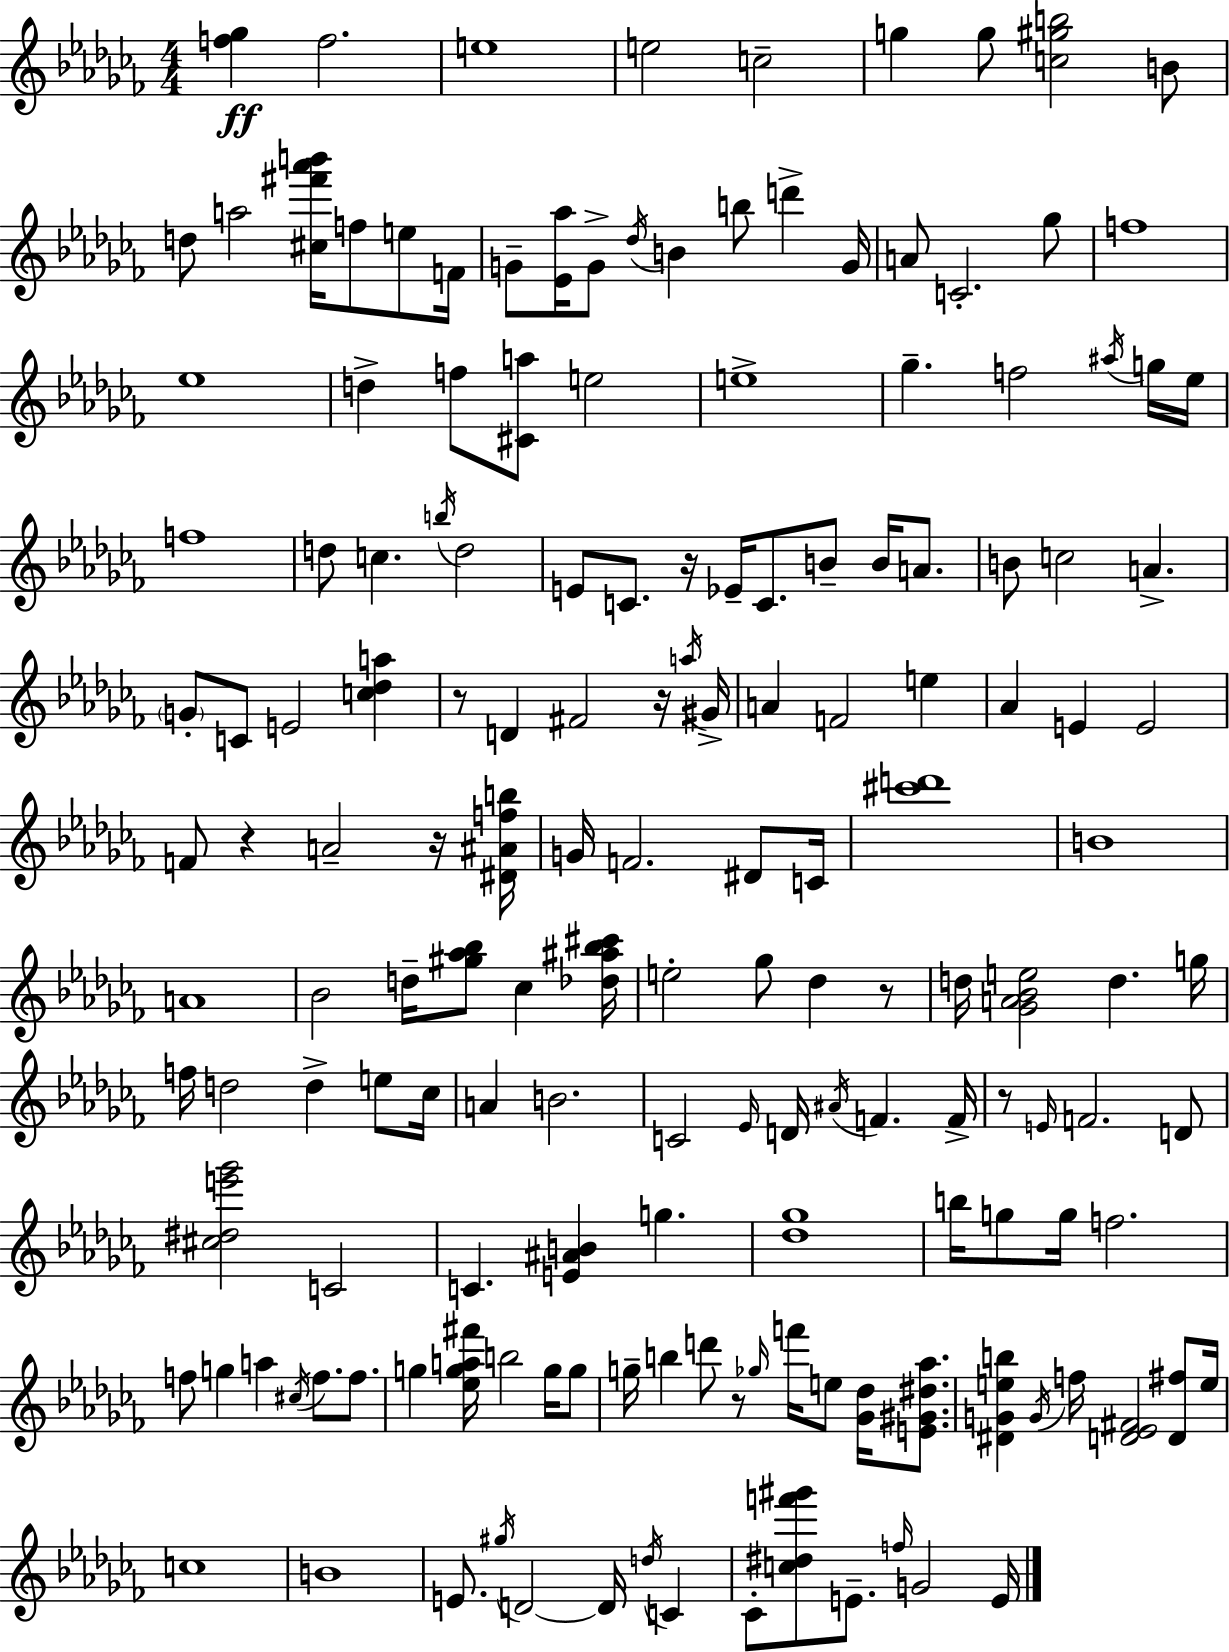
[F5,Gb5]/q F5/h. E5/w E5/h C5/h G5/q G5/e [C5,G#5,B5]/h B4/e D5/e A5/h [C#5,F#6,Ab6,B6]/s F5/e E5/e F4/s G4/e [Eb4,Ab5]/s G4/e {Db5/s} B4/q B5/e D6/q G4/s A4/e C4/h. Gb5/e F5/w Eb5/w D5/q F5/e [C#4,A5]/e E5/h E5/w Gb5/q. F5/h {A#5/s} G5/s Eb5/s F5/w D5/e C5/q. {B5/s} D5/h E4/e C4/e. R/s Eb4/s C4/e. B4/e B4/s A4/e. B4/e C5/h A4/q. G4/e C4/e E4/h [C5,Db5,A5]/q R/e D4/q F#4/h R/s {A5/s} G#4/s A4/q F4/h E5/q Ab4/q E4/q E4/h F4/e R/q A4/h R/s [D#4,A#4,F5,B5]/s G4/s F4/h. D#4/e C4/s [C#6,D6]/w B4/w A4/w Bb4/h D5/s [G#5,Ab5,Bb5]/e Cb5/q [Db5,A#5,Bb5,C#6]/s E5/h Gb5/e Db5/q R/e D5/s [Gb4,A4,Bb4,E5]/h D5/q. G5/s F5/s D5/h D5/q E5/e Cb5/s A4/q B4/h. C4/h {Eb4/s} D4/s {A#4/s} F4/q. F4/s R/e {E4/s} F4/h. D4/e [C#5,D#5,E6,Gb6]/h C4/h C4/q. [E4,A#4,B4]/q G5/q. [Db5,Gb5]/w B5/s G5/e G5/s F5/h. F5/e G5/q A5/q {C#5/s} F5/e. F5/e. G5/q [Eb5,G5,A5,F#6]/s B5/h G5/s G5/e G5/s B5/q D6/e R/e {Gb5/s} F6/s E5/e [Gb4,Db5]/s [E4,G#4,D#5,Ab5]/e. [D#4,G4,E5,B5]/q {G4/s} F5/s [D4,Eb4,F#4]/h [D4,F#5]/e E5/s C5/w B4/w E4/e. {G#5/s} D4/h D4/s {D5/s} C4/q Cb4/e [C5,D#5,F6,G#6]/e E4/e. {F5/s} G4/h E4/s